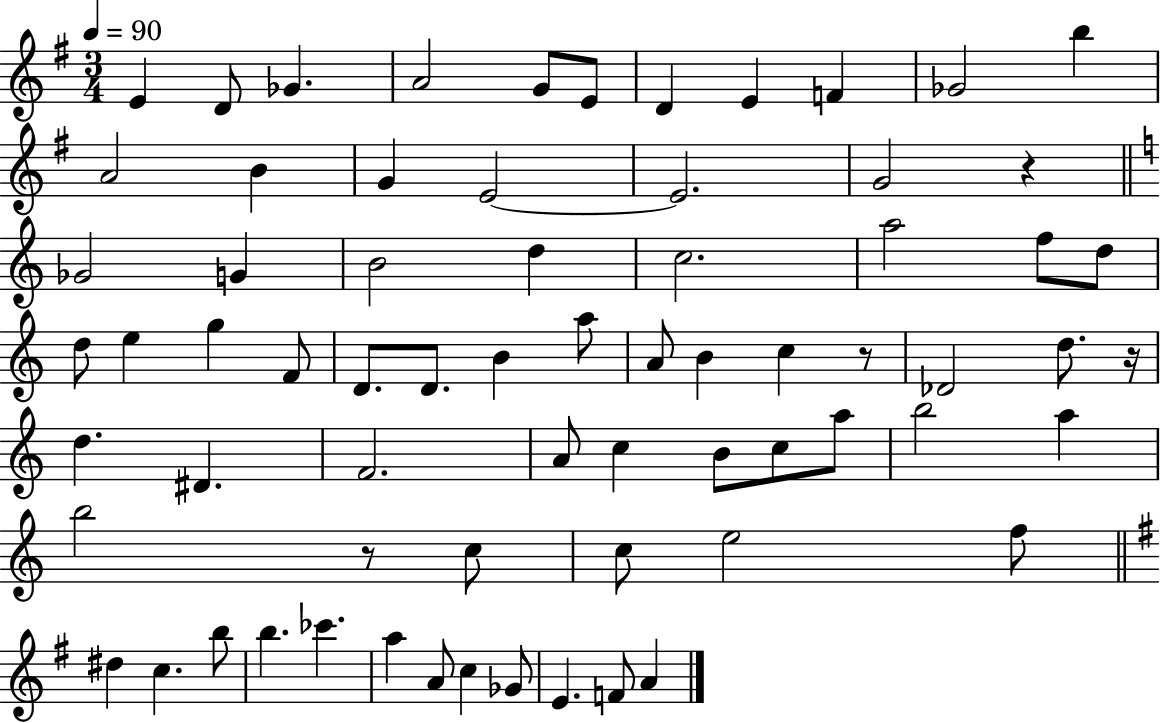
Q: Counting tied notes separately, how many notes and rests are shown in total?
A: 69